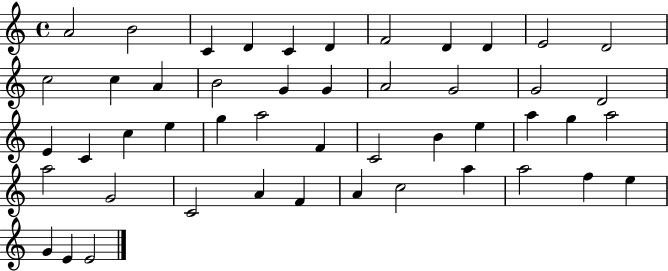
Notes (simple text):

A4/h B4/h C4/q D4/q C4/q D4/q F4/h D4/q D4/q E4/h D4/h C5/h C5/q A4/q B4/h G4/q G4/q A4/h G4/h G4/h D4/h E4/q C4/q C5/q E5/q G5/q A5/h F4/q C4/h B4/q E5/q A5/q G5/q A5/h A5/h G4/h C4/h A4/q F4/q A4/q C5/h A5/q A5/h F5/q E5/q G4/q E4/q E4/h